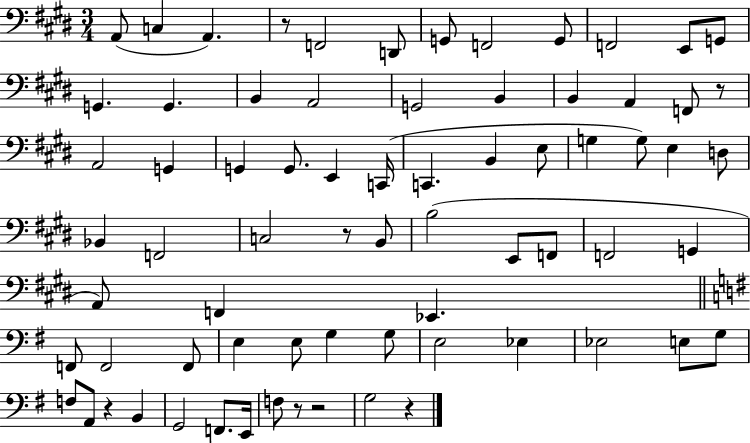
A2/e C3/q A2/q. R/e F2/h D2/e G2/e F2/h G2/e F2/h E2/e G2/e G2/q. G2/q. B2/q A2/h G2/h B2/q B2/q A2/q F2/e R/e A2/h G2/q G2/q G2/e. E2/q C2/s C2/q. B2/q E3/e G3/q G3/e E3/q D3/e Bb2/q F2/h C3/h R/e B2/e B3/h E2/e F2/e F2/h G2/q A2/e F2/q Eb2/q. F2/e F2/h F2/e E3/q E3/e G3/q G3/e E3/h Eb3/q Eb3/h E3/e G3/e F3/e A2/e R/q B2/q G2/h F2/e. E2/s F3/e R/e R/h G3/h R/q